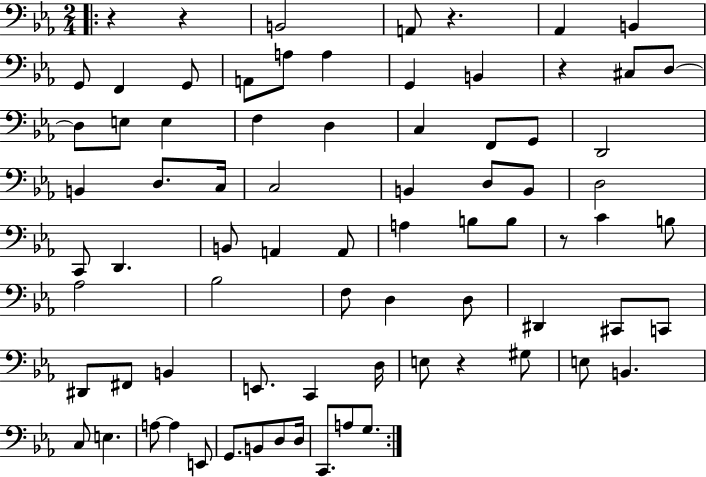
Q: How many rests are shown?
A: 6